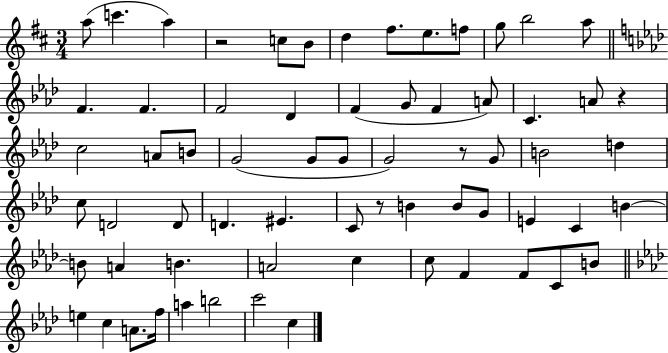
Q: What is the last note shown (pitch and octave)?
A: C5